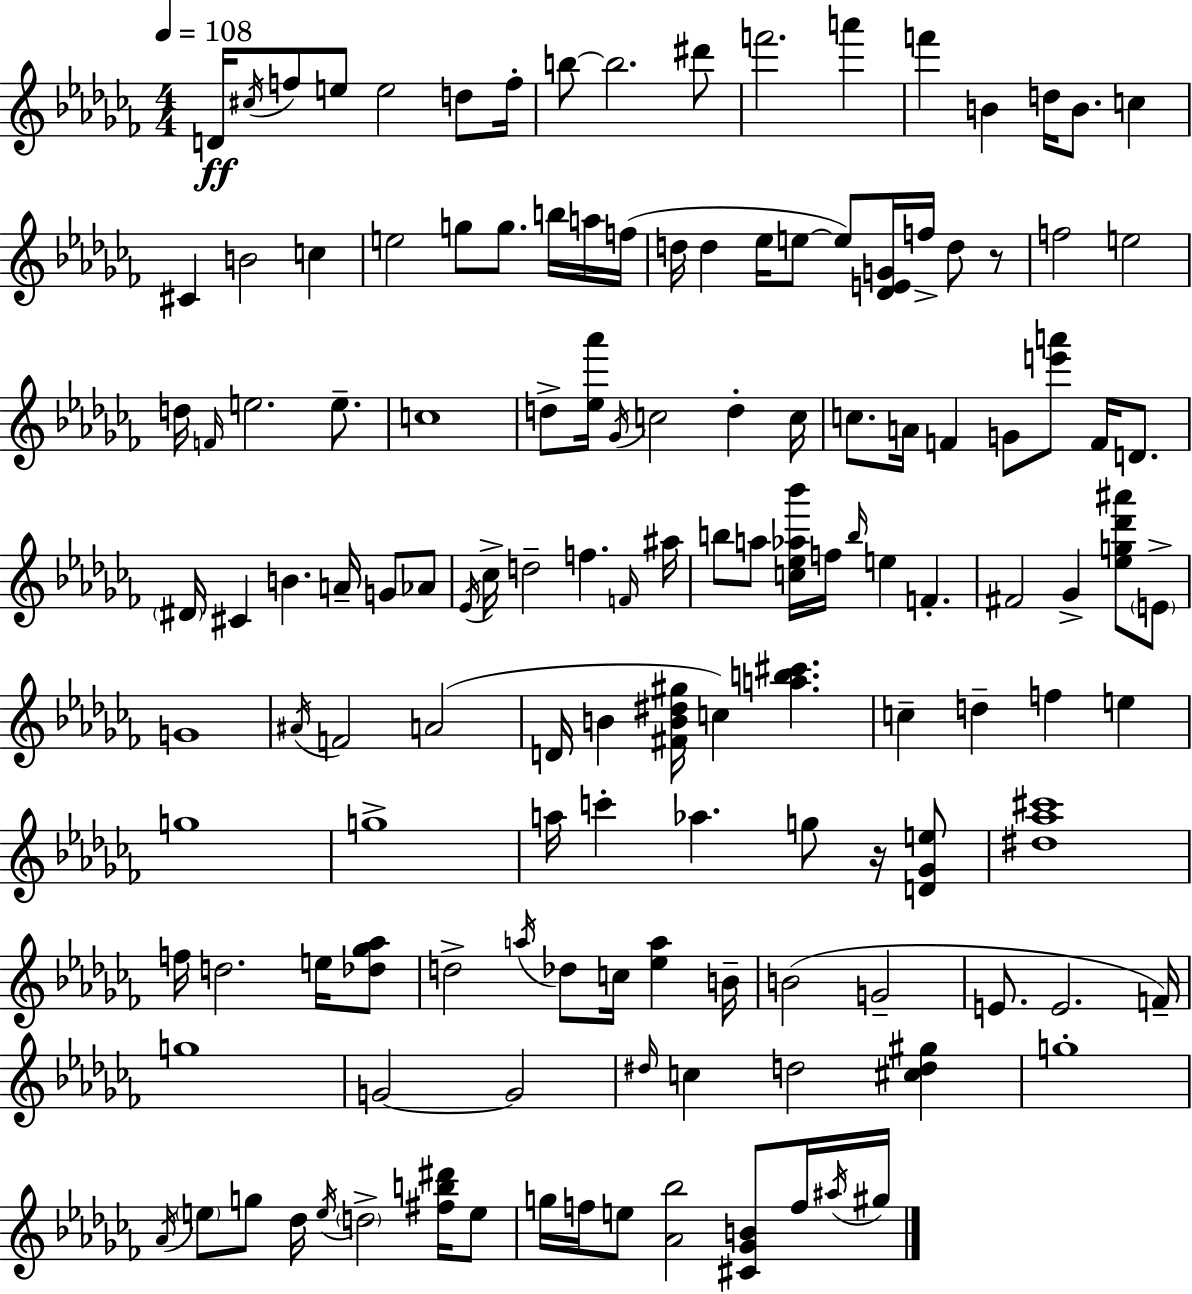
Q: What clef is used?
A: treble